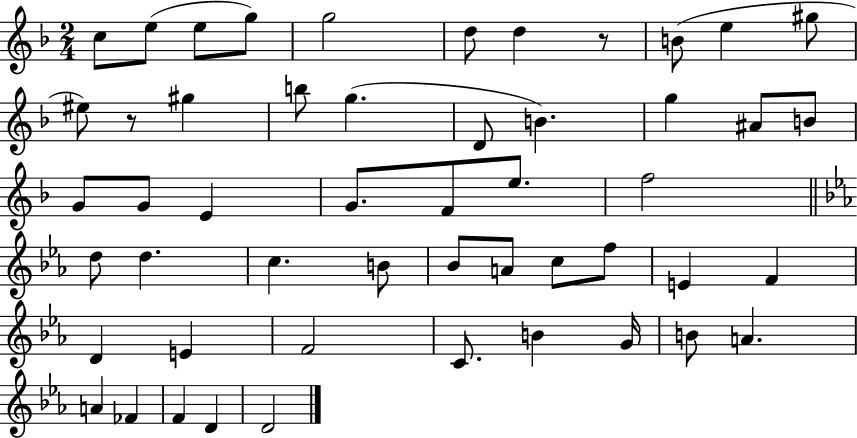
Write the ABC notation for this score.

X:1
T:
M:2/4
L:1/8
K:F
c (e e g) | g4 | d d2 z | (=B e2 ^g |
^e) z ^g2 | =b (g3 | D =B3) | g2 ^A =B |
G G E2 | G3/2 F e3/2 | f4 ||
K:Eb
d d3 | c3 =B | B =A c f | =E2 F2 |
D2 =E2 | F4 | C3/2 =B2 G/2 | =B =A3 |
=A2 _F2 | F2 D2 | D4 |]